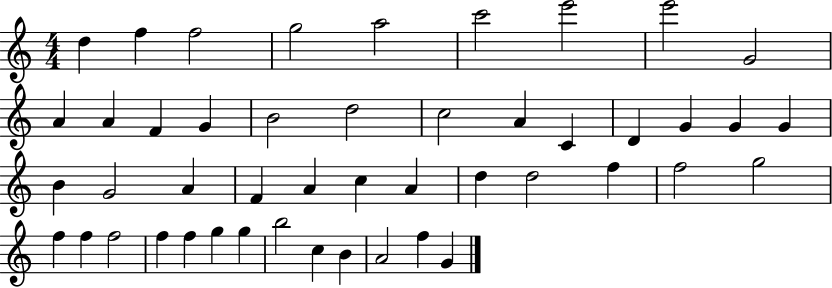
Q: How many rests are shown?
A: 0